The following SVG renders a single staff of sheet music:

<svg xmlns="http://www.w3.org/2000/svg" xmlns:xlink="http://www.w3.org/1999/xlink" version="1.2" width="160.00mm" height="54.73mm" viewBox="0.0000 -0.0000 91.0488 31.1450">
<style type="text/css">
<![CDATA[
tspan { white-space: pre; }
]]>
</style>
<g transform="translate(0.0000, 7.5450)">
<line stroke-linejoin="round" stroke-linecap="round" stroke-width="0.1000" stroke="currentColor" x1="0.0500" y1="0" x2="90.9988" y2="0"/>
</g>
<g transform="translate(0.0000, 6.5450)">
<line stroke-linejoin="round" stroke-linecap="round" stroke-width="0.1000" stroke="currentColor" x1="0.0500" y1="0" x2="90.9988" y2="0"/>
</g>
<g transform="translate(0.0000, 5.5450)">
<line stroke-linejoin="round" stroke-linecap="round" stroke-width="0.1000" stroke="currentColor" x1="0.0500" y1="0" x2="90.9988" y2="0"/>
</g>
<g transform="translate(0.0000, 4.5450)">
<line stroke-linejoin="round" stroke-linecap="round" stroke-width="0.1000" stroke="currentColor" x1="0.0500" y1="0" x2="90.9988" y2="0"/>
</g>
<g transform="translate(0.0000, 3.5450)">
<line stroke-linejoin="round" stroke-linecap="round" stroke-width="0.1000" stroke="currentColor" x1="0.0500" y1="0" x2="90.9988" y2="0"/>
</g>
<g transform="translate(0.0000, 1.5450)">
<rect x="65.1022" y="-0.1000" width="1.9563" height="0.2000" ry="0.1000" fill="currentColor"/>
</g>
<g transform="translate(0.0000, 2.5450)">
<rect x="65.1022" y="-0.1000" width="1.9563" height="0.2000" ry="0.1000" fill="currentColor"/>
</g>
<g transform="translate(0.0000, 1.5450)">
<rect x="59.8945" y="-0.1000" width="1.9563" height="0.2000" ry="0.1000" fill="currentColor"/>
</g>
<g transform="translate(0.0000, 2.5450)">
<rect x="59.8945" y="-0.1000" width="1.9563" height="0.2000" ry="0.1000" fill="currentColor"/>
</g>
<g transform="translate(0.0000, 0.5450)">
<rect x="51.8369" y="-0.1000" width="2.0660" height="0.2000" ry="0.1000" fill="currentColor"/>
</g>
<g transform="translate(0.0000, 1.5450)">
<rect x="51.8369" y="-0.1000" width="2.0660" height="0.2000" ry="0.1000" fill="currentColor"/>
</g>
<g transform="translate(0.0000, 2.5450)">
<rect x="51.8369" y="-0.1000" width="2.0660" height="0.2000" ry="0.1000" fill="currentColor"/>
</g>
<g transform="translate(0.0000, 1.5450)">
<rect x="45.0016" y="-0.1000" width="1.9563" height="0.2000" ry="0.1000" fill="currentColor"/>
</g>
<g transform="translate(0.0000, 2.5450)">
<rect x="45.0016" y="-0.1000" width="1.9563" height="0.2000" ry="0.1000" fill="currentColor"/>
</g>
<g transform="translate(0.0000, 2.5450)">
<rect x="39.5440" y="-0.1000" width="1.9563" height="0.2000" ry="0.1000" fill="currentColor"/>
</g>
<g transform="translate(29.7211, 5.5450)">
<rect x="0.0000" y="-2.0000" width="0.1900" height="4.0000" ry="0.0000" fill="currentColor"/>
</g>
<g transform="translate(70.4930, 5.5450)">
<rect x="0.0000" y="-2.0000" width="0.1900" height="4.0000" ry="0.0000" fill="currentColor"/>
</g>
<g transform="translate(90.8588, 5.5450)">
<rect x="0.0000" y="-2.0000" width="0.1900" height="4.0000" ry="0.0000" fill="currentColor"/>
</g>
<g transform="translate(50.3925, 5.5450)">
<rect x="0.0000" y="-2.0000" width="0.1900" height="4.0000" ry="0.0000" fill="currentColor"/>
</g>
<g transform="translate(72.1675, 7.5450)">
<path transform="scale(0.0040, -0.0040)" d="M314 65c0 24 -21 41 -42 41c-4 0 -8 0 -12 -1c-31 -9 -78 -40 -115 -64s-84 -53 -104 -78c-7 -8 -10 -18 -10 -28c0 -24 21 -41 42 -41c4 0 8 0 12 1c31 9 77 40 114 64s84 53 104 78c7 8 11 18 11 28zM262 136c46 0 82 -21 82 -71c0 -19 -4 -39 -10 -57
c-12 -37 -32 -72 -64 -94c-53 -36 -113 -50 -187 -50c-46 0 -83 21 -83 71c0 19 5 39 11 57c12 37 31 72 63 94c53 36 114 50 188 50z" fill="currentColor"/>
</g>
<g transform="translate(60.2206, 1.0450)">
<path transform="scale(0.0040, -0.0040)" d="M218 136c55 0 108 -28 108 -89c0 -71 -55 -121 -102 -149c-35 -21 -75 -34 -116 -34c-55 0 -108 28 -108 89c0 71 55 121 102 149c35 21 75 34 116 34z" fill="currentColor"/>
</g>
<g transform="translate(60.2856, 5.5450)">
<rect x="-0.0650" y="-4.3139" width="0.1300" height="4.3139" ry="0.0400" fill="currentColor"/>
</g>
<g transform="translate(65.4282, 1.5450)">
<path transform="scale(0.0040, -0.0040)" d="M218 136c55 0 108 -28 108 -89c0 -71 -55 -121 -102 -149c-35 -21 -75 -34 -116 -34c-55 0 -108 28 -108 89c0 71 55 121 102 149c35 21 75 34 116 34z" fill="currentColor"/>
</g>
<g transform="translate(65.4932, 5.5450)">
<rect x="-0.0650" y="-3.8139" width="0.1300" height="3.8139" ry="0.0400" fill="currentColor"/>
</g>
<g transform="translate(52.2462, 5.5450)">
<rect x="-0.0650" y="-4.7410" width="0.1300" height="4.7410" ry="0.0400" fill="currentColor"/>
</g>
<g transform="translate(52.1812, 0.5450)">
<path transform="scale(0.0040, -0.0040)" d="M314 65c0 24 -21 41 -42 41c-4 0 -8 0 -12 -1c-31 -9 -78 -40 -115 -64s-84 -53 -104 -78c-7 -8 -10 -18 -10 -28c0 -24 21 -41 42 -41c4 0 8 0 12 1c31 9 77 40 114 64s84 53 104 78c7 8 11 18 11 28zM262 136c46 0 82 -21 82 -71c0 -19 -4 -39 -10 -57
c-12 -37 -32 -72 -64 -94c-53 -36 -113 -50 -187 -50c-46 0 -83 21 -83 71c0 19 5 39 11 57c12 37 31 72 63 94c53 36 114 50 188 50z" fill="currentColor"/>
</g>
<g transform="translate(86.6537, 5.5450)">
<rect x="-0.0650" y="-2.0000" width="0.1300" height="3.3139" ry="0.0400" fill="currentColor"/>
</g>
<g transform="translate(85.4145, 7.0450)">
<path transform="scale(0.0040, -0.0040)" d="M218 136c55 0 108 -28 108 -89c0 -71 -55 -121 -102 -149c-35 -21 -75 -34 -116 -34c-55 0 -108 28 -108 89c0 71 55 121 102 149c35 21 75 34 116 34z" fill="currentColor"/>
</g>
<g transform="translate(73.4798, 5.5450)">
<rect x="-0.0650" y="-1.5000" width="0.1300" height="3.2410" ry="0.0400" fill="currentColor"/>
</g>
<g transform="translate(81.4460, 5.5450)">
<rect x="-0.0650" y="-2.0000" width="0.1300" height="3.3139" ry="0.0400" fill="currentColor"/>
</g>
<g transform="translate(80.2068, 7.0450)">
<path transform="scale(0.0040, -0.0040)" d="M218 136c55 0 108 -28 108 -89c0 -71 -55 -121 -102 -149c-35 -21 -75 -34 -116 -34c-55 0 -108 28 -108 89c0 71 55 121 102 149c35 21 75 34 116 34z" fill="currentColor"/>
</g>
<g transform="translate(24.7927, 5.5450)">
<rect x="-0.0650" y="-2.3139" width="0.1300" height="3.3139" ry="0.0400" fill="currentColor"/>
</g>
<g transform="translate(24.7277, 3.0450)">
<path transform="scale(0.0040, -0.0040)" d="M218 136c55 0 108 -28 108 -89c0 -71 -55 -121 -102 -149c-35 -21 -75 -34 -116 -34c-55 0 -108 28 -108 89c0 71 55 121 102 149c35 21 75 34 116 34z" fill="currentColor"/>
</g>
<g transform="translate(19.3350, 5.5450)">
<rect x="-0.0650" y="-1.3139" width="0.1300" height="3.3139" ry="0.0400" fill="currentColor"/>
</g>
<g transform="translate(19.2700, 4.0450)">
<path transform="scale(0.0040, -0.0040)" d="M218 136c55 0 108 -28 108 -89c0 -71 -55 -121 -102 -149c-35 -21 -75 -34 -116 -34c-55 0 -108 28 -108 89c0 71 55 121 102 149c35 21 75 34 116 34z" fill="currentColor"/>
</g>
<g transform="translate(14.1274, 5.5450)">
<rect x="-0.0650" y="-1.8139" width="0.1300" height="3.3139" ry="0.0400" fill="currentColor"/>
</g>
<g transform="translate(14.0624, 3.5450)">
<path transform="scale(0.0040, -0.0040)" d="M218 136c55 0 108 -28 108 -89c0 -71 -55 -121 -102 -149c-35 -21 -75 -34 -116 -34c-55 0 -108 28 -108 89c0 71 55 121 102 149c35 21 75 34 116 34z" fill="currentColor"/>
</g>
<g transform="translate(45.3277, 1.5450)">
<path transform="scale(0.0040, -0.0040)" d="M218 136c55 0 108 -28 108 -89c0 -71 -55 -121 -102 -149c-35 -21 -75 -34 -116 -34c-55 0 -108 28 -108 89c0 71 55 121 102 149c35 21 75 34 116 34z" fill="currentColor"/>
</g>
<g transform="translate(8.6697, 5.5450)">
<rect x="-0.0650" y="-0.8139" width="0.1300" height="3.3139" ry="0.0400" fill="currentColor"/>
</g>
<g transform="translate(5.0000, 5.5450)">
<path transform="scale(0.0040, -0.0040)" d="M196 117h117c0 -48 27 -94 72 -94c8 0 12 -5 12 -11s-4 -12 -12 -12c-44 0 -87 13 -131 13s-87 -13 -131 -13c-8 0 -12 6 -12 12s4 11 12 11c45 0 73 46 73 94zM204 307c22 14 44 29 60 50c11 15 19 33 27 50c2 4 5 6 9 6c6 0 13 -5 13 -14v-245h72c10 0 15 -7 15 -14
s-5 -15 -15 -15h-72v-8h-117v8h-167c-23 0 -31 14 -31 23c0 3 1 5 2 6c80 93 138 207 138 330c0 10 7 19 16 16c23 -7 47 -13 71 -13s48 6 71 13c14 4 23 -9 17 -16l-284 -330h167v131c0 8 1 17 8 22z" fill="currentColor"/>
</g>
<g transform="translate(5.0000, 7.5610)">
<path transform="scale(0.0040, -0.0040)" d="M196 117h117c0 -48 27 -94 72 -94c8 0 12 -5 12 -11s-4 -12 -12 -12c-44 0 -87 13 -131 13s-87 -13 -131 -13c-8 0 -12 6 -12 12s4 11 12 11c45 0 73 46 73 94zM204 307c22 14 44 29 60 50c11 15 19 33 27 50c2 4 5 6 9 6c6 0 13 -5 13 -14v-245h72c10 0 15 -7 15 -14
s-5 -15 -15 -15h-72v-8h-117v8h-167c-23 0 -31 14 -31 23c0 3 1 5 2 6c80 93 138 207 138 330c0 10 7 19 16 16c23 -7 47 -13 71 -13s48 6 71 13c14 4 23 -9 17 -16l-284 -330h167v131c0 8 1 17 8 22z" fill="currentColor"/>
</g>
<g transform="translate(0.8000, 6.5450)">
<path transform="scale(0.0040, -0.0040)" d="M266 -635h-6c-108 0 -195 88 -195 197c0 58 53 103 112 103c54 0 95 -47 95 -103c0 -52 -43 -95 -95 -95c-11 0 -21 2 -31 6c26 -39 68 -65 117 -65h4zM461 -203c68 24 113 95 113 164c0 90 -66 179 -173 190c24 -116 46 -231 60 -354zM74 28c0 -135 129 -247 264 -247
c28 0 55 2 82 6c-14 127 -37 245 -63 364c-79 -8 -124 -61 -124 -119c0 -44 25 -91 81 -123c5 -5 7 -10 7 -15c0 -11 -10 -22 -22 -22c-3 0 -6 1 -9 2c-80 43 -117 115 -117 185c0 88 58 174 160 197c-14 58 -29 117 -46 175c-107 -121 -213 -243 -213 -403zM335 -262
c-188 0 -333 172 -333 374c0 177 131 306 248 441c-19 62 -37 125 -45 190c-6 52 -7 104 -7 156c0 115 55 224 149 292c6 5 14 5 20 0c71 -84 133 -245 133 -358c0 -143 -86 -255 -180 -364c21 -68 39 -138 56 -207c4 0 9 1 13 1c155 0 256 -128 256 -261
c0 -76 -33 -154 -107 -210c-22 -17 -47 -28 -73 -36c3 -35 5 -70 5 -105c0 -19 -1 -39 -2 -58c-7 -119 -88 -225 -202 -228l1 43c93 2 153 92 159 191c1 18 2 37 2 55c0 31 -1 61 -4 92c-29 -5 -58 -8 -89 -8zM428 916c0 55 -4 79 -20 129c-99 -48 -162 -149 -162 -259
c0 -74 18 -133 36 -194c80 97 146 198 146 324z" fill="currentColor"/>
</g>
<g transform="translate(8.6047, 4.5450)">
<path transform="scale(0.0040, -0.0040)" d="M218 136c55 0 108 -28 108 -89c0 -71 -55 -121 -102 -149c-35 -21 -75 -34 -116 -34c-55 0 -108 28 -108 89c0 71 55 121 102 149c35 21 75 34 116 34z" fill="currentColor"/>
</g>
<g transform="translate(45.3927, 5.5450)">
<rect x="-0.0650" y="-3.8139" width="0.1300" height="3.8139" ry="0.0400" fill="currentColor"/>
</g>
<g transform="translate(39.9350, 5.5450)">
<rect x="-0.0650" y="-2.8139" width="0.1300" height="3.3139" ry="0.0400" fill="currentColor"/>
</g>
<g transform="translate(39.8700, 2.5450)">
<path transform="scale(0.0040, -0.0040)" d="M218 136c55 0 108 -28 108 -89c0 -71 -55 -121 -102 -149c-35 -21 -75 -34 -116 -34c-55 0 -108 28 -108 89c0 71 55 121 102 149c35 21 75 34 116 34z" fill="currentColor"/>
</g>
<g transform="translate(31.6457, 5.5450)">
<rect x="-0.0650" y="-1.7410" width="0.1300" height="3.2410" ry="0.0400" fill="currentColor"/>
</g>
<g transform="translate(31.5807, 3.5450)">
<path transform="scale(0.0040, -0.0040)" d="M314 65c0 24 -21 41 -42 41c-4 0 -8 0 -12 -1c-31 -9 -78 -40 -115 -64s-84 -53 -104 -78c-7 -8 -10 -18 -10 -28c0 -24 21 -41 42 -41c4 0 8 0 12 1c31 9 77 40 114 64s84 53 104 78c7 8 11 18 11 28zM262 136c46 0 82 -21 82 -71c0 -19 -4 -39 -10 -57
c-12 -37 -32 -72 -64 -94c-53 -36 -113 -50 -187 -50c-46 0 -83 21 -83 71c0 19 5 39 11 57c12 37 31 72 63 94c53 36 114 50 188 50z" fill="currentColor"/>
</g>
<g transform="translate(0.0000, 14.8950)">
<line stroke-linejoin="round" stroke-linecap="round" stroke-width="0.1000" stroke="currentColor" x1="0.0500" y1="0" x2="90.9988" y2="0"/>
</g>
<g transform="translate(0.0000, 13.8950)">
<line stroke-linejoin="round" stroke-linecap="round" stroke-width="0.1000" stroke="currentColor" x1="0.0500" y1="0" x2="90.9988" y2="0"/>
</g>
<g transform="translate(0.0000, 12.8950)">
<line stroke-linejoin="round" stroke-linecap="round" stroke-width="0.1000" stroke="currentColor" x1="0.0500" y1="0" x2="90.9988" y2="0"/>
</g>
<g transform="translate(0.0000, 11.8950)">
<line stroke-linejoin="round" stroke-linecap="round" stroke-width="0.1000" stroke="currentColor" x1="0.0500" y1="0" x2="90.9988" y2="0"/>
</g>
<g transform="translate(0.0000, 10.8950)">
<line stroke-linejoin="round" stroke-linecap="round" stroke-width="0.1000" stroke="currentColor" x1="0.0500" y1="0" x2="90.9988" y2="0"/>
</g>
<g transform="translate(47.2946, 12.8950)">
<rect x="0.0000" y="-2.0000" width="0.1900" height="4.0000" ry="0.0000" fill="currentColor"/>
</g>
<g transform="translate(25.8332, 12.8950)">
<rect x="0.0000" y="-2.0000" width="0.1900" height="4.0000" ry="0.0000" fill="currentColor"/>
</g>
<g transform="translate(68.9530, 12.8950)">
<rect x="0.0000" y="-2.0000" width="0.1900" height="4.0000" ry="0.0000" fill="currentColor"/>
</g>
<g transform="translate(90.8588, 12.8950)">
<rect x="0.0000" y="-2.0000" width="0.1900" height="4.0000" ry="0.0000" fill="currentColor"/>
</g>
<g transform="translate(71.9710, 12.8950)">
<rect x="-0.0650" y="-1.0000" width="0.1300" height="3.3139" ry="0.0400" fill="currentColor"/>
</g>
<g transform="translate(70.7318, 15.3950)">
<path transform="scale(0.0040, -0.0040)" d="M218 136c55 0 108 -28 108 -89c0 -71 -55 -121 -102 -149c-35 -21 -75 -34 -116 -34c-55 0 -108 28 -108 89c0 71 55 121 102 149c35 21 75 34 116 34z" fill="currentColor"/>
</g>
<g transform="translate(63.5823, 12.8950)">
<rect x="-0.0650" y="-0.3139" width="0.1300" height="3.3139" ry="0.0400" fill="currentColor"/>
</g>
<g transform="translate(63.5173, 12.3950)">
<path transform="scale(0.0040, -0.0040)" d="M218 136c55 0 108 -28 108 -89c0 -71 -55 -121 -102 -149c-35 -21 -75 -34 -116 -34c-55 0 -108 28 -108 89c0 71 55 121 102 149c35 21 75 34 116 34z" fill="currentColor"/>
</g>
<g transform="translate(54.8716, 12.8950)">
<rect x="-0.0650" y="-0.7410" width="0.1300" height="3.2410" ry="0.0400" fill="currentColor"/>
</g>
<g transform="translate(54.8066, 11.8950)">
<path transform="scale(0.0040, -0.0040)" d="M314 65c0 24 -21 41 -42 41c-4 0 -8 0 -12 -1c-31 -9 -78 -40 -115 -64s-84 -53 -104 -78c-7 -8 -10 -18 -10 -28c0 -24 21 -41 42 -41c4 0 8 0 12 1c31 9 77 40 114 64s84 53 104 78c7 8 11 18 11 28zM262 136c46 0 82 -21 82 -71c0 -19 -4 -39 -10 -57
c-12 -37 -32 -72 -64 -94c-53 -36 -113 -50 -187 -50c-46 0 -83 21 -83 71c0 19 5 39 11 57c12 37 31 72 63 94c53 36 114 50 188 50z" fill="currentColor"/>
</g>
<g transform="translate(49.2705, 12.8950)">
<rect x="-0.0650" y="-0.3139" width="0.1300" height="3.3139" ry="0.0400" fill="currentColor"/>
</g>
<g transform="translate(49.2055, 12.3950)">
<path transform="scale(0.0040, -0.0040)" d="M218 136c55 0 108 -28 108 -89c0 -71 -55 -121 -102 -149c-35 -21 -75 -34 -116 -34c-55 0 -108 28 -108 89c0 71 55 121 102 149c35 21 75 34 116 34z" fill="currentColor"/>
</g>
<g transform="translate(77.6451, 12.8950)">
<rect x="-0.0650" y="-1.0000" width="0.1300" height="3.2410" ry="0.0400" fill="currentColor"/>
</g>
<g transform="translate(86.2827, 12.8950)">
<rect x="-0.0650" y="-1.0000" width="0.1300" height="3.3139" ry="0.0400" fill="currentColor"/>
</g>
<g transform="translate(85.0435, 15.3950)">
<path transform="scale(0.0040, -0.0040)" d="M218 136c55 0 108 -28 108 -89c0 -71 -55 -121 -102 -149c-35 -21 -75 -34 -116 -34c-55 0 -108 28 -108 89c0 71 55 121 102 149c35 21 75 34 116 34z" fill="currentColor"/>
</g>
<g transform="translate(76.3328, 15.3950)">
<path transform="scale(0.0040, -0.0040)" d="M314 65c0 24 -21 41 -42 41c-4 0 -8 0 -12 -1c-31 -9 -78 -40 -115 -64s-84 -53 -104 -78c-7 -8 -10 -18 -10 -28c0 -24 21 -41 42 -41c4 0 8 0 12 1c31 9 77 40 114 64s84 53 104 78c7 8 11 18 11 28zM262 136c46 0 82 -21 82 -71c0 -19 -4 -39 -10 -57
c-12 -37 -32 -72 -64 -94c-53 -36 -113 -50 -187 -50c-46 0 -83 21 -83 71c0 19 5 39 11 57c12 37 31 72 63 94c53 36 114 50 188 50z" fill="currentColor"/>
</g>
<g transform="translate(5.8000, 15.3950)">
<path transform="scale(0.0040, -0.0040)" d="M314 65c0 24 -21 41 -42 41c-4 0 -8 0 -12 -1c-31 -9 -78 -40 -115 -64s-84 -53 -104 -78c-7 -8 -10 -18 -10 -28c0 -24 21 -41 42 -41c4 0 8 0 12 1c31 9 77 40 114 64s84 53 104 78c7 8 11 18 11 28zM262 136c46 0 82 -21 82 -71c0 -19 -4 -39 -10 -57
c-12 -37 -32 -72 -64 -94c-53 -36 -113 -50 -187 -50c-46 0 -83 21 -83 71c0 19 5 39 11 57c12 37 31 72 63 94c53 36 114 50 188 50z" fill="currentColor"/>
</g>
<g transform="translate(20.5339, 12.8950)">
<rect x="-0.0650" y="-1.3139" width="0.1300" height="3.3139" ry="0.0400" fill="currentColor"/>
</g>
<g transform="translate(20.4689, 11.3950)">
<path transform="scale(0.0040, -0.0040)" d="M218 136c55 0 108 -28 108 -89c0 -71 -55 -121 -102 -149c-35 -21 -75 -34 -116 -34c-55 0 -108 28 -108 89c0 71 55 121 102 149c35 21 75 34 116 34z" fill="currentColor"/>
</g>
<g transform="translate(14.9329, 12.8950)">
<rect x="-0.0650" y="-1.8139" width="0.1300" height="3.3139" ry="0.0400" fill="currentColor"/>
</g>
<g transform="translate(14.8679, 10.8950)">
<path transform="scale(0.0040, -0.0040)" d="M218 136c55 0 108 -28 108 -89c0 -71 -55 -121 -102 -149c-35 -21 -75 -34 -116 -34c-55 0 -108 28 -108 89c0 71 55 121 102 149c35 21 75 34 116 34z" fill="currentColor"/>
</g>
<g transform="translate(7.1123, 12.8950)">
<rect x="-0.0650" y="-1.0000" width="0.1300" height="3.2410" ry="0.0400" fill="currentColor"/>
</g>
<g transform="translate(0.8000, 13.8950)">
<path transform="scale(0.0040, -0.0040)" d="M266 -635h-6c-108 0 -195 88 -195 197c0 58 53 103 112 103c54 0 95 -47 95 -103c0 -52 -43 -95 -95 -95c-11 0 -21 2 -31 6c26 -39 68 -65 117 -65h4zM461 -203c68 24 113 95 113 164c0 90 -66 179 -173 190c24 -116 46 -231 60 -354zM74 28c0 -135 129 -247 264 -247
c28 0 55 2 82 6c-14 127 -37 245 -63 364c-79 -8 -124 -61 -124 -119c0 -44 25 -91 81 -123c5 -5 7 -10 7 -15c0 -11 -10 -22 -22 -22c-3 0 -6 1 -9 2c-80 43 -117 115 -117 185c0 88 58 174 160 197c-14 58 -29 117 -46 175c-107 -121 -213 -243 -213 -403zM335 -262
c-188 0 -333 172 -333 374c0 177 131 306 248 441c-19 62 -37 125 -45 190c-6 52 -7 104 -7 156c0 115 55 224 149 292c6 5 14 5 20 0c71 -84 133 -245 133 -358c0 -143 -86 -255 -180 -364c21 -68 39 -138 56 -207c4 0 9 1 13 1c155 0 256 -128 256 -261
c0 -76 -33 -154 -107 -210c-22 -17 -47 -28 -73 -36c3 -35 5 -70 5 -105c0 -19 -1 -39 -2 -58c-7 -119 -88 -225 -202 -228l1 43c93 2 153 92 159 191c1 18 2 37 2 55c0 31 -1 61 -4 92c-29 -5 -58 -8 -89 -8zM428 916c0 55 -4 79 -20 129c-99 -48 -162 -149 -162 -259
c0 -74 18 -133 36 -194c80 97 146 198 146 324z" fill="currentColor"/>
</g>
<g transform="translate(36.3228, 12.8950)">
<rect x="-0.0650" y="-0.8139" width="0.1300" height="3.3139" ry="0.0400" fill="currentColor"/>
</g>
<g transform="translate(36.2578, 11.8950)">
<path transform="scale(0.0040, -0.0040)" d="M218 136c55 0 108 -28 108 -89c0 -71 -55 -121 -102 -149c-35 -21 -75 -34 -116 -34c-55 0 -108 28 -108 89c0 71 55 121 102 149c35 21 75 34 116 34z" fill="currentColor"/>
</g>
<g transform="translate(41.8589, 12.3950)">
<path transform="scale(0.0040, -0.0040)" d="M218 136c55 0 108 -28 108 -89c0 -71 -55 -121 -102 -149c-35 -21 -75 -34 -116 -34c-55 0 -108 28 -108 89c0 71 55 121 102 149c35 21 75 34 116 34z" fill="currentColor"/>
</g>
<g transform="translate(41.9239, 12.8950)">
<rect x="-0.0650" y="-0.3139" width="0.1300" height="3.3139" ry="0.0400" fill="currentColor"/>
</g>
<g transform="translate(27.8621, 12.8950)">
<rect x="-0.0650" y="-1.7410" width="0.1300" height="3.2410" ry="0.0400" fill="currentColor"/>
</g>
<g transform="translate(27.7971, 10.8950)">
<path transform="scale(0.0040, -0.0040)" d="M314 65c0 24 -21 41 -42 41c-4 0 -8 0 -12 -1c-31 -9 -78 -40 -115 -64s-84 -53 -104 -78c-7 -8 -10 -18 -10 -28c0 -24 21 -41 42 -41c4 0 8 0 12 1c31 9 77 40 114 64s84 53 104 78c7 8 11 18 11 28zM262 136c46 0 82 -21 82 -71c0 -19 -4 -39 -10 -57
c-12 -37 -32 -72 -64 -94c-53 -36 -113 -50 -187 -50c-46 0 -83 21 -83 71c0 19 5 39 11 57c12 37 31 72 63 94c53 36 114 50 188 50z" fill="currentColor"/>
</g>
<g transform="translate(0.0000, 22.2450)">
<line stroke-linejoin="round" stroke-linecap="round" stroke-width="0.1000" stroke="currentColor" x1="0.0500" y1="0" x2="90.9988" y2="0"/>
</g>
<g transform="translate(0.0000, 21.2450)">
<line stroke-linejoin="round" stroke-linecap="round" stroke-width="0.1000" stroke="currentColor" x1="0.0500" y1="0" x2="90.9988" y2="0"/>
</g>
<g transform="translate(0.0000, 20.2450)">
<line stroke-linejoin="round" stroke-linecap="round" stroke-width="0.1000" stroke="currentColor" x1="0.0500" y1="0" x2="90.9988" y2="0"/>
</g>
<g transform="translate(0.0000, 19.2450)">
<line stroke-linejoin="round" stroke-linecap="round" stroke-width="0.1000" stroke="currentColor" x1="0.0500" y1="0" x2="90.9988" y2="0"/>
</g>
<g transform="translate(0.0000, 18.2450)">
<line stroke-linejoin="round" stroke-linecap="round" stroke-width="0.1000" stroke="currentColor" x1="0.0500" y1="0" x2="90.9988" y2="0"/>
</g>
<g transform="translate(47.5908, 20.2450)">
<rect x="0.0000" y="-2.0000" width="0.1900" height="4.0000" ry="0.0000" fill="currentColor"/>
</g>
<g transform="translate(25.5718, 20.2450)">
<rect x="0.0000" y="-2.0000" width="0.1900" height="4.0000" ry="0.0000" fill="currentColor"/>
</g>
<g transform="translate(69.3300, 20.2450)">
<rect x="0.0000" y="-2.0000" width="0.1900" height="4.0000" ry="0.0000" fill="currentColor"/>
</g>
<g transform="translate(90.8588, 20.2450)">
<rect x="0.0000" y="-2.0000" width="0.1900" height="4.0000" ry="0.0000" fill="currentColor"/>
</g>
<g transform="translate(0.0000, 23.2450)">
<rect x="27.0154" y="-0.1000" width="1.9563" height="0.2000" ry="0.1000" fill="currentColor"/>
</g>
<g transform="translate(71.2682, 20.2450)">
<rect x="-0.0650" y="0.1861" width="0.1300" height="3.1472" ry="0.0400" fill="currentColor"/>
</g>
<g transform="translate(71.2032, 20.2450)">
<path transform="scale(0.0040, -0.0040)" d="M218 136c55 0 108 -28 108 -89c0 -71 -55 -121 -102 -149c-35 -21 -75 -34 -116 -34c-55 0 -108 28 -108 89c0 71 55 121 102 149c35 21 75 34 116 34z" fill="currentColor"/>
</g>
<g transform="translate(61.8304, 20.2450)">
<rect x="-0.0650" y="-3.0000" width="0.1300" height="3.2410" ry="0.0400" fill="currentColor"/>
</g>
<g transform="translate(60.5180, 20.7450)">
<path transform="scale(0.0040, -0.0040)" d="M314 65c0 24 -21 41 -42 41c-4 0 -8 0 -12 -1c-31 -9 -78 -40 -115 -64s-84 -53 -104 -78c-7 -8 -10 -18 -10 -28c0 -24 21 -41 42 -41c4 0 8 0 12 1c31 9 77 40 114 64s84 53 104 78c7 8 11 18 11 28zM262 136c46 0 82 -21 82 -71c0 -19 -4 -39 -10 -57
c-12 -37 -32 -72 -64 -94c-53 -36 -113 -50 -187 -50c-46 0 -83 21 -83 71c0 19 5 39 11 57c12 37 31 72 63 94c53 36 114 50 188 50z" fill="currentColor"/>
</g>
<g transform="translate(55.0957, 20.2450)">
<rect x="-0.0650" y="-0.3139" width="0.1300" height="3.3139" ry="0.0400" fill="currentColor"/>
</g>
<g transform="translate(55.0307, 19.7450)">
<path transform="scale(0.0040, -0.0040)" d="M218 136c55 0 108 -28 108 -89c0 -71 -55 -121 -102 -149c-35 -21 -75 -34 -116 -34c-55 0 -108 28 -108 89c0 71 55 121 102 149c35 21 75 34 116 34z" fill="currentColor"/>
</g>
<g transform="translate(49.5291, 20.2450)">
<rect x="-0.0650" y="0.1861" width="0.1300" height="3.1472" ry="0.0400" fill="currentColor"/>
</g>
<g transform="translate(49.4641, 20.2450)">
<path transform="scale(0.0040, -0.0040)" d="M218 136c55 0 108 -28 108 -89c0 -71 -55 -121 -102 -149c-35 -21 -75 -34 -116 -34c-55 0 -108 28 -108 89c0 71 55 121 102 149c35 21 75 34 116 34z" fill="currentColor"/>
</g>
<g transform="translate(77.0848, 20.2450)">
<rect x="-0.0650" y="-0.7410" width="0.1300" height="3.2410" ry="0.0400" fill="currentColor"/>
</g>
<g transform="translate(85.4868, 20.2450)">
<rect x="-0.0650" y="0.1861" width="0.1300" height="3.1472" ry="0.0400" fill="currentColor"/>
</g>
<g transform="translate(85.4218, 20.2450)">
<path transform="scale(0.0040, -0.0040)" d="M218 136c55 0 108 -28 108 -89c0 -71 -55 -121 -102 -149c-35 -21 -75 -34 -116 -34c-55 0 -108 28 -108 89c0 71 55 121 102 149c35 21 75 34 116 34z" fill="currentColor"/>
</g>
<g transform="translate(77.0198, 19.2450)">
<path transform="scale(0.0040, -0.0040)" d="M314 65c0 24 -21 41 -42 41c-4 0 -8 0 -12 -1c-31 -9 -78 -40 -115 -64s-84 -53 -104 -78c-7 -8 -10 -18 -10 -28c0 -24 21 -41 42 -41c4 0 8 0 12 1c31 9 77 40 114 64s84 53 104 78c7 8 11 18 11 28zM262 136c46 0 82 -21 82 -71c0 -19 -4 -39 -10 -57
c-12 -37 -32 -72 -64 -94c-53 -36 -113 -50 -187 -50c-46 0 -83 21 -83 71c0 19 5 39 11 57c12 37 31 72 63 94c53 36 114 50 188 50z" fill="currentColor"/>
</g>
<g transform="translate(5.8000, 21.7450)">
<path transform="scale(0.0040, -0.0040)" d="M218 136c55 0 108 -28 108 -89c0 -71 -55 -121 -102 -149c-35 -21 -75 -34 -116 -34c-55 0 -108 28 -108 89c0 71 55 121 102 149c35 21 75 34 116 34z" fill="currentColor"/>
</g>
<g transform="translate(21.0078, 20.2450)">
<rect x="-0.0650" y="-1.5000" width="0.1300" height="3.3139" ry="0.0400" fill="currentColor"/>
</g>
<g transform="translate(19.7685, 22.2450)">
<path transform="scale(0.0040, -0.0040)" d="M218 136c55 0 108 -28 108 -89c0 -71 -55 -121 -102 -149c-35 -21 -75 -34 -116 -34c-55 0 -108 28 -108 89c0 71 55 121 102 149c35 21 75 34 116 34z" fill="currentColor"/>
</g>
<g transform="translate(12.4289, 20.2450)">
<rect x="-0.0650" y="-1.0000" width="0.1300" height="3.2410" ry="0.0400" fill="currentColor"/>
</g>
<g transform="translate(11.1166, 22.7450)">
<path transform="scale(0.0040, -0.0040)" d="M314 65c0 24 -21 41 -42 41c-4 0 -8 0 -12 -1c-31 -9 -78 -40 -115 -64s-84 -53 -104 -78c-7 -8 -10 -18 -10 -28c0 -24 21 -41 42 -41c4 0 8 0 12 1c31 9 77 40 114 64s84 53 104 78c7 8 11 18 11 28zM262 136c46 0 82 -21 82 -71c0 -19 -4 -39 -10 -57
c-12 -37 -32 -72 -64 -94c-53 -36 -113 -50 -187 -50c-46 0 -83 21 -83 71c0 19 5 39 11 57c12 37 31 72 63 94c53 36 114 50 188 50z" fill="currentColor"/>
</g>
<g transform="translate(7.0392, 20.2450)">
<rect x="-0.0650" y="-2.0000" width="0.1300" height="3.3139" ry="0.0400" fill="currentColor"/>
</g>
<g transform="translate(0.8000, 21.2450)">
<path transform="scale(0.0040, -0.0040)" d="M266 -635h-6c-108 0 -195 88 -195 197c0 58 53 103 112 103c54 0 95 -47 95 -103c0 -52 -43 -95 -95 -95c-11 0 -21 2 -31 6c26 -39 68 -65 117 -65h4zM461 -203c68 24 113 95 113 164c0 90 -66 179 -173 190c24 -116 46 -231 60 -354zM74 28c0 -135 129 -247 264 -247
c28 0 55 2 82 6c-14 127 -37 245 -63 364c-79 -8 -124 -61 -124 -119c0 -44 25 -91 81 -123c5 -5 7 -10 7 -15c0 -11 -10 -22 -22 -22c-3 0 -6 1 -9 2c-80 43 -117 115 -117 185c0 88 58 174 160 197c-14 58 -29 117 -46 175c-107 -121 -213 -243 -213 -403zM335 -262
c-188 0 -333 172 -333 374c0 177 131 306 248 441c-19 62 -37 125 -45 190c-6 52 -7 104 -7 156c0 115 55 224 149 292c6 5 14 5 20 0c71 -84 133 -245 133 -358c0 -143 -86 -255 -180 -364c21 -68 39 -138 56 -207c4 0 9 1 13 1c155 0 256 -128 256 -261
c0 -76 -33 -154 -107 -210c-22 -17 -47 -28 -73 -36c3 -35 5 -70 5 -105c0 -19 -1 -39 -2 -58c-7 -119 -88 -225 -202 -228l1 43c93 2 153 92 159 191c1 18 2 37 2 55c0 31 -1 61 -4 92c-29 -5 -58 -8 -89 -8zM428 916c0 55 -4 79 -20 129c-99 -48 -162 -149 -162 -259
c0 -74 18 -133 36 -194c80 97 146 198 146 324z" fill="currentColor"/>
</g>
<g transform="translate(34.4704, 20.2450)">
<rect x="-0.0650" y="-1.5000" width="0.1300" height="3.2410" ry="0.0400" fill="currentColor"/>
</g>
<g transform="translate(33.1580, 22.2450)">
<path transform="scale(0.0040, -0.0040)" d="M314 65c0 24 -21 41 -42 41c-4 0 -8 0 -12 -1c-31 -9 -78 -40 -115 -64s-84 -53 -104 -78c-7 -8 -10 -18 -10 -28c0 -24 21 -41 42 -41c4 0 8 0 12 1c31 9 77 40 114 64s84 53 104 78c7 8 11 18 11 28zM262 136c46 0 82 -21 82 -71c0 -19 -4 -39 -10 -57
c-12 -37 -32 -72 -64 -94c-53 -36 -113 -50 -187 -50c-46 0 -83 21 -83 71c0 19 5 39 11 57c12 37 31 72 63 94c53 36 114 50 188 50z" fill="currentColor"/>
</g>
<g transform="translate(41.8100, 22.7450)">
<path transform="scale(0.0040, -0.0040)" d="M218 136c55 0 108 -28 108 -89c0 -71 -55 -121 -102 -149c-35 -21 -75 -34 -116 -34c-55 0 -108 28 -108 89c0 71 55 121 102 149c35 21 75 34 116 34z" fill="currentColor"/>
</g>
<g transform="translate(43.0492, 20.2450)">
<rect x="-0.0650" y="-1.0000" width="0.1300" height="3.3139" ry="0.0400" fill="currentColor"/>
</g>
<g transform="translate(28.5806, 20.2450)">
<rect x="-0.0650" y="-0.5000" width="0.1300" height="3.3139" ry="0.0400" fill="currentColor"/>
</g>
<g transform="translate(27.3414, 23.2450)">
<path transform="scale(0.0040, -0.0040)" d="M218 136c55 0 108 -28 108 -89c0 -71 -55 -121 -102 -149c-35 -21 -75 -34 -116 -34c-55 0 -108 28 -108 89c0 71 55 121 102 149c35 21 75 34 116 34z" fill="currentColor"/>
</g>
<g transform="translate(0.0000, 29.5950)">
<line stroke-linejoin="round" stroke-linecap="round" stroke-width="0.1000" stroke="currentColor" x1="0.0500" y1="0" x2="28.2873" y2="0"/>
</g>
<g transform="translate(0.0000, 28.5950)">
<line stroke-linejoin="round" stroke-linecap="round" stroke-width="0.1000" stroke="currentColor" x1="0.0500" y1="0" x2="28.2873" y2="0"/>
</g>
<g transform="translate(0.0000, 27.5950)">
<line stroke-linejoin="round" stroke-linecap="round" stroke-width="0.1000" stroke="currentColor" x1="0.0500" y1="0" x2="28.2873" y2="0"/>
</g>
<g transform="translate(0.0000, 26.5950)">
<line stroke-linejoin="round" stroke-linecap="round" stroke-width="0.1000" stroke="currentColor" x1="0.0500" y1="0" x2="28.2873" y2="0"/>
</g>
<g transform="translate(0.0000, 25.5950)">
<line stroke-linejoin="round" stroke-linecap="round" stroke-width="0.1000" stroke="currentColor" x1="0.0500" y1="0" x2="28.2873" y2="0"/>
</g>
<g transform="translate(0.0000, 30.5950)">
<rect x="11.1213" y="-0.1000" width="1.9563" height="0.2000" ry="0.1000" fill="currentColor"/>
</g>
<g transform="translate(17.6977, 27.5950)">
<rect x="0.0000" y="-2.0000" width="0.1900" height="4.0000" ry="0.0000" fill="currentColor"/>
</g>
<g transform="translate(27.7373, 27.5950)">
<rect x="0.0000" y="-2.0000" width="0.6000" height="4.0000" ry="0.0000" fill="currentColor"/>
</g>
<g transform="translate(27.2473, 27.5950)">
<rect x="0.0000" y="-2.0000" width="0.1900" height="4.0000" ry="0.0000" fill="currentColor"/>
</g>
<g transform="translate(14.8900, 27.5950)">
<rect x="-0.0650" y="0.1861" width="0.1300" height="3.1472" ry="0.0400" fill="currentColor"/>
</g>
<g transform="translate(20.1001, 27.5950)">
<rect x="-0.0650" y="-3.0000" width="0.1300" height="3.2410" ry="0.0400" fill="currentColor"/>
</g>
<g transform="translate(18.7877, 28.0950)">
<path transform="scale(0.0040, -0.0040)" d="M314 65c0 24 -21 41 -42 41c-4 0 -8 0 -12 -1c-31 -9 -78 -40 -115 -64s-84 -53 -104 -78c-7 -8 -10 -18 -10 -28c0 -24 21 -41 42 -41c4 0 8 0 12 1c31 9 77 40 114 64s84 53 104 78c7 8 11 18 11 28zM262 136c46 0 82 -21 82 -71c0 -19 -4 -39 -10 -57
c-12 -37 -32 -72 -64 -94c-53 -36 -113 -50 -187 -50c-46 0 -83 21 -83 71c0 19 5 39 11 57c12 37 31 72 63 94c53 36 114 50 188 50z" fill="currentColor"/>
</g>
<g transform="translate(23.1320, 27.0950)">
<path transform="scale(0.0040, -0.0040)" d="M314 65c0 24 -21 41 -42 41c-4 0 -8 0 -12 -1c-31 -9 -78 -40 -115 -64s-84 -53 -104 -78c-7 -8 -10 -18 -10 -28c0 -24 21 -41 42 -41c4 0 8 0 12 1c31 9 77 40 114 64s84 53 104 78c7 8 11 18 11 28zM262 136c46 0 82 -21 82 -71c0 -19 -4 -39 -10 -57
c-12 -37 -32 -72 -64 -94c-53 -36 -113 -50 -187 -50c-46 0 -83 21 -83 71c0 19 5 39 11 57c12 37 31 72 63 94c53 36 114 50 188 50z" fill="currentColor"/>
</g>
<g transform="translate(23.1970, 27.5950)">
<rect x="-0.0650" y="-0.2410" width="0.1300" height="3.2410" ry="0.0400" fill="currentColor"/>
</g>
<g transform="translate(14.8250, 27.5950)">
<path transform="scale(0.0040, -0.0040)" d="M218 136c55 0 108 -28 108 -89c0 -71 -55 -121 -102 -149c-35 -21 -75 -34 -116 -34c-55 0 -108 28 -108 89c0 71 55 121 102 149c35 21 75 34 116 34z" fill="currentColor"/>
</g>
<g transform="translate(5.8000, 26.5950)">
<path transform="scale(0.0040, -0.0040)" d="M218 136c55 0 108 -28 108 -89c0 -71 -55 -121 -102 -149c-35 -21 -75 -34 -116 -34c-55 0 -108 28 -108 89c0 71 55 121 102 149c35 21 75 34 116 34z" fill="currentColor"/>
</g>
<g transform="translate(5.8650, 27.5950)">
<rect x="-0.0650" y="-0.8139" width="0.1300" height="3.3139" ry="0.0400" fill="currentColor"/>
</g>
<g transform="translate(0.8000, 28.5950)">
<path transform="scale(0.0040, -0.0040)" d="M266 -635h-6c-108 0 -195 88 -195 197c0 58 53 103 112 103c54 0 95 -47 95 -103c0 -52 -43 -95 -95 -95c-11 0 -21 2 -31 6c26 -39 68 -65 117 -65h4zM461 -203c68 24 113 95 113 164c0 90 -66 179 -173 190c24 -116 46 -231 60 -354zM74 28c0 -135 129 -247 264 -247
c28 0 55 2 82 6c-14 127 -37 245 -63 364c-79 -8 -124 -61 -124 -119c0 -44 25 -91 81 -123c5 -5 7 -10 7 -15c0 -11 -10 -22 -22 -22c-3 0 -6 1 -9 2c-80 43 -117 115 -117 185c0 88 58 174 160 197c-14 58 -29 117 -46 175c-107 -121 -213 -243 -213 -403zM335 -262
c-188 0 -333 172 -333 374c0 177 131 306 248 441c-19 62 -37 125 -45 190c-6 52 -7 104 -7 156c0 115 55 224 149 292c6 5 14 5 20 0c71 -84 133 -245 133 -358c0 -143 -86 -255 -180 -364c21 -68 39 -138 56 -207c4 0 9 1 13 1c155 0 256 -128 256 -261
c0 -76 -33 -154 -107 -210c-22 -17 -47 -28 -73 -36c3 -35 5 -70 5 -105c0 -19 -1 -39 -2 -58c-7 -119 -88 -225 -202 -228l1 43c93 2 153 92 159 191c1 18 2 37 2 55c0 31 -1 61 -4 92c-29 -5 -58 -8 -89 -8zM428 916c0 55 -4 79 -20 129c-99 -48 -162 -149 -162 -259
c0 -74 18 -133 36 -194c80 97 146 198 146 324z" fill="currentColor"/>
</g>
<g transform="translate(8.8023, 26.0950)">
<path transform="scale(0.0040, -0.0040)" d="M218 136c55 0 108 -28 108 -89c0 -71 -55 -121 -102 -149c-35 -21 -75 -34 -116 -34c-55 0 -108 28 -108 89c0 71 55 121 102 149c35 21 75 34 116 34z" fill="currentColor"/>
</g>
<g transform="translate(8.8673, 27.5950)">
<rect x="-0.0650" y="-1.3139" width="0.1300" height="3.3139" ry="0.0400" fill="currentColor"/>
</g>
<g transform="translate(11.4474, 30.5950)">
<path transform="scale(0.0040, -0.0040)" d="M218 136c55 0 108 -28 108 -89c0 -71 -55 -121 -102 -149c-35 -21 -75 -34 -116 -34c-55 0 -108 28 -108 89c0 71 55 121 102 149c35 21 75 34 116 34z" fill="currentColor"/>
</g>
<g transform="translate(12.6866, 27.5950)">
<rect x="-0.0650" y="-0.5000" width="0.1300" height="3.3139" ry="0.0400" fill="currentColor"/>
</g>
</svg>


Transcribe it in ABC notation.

X:1
T:
M:4/4
L:1/8
K:C
d2 f2 e2 g2 | f4 a2 c'2 | e'4 d'2 c'2 | E4 F2 F2 |
D4 f2 e2 | f4 d2 c2 | c2 d4 c2 | D2 D4 D2 |
F2 D4 E2 | C2 E4 D2 | B2 c2 A4 | B2 d4 B2 |
d2 e2 C2 B2 | A4 c4 |]